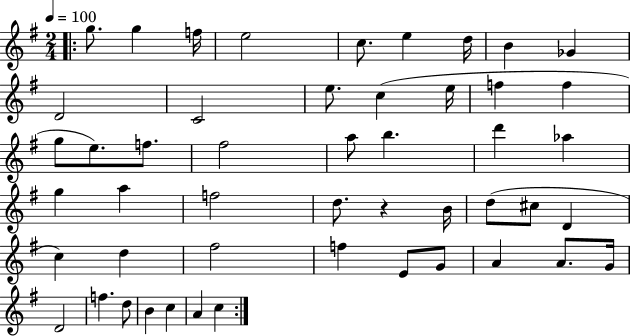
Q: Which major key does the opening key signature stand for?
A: G major